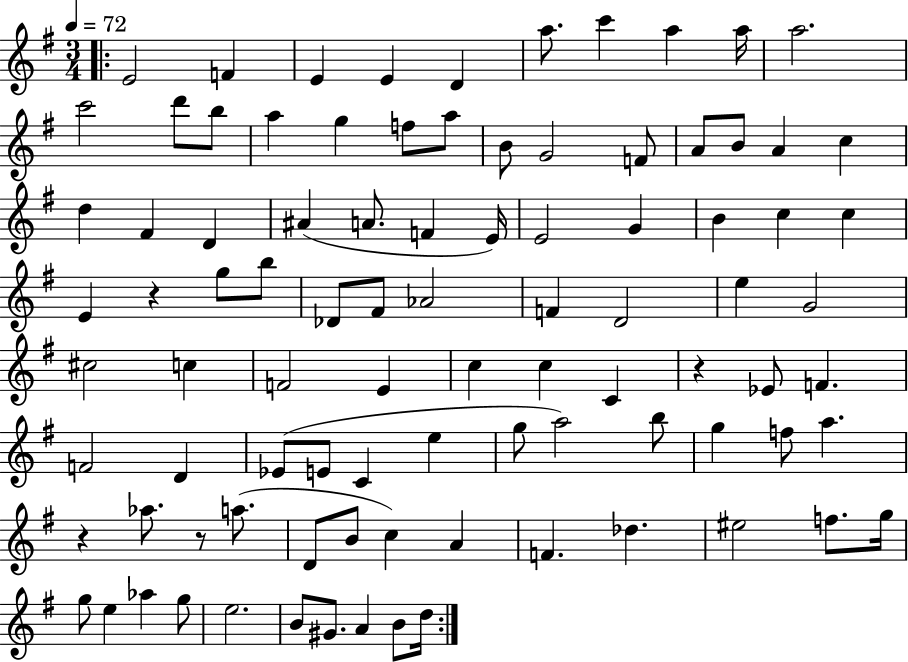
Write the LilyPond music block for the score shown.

{
  \clef treble
  \numericTimeSignature
  \time 3/4
  \key g \major
  \tempo 4 = 72
  \repeat volta 2 { \bar ".|:" e'2 f'4 | e'4 e'4 d'4 | a''8. c'''4 a''4 a''16 | a''2. | \break c'''2 d'''8 b''8 | a''4 g''4 f''8 a''8 | b'8 g'2 f'8 | a'8 b'8 a'4 c''4 | \break d''4 fis'4 d'4 | ais'4( a'8. f'4 e'16) | e'2 g'4 | b'4 c''4 c''4 | \break e'4 r4 g''8 b''8 | des'8 fis'8 aes'2 | f'4 d'2 | e''4 g'2 | \break cis''2 c''4 | f'2 e'4 | c''4 c''4 c'4 | r4 ees'8 f'4. | \break f'2 d'4 | ees'8( e'8 c'4 e''4 | g''8 a''2) b''8 | g''4 f''8 a''4. | \break r4 aes''8. r8 a''8.( | d'8 b'8 c''4) a'4 | f'4. des''4. | eis''2 f''8. g''16 | \break g''8 e''4 aes''4 g''8 | e''2. | b'8 gis'8. a'4 b'8 d''16 | }
}